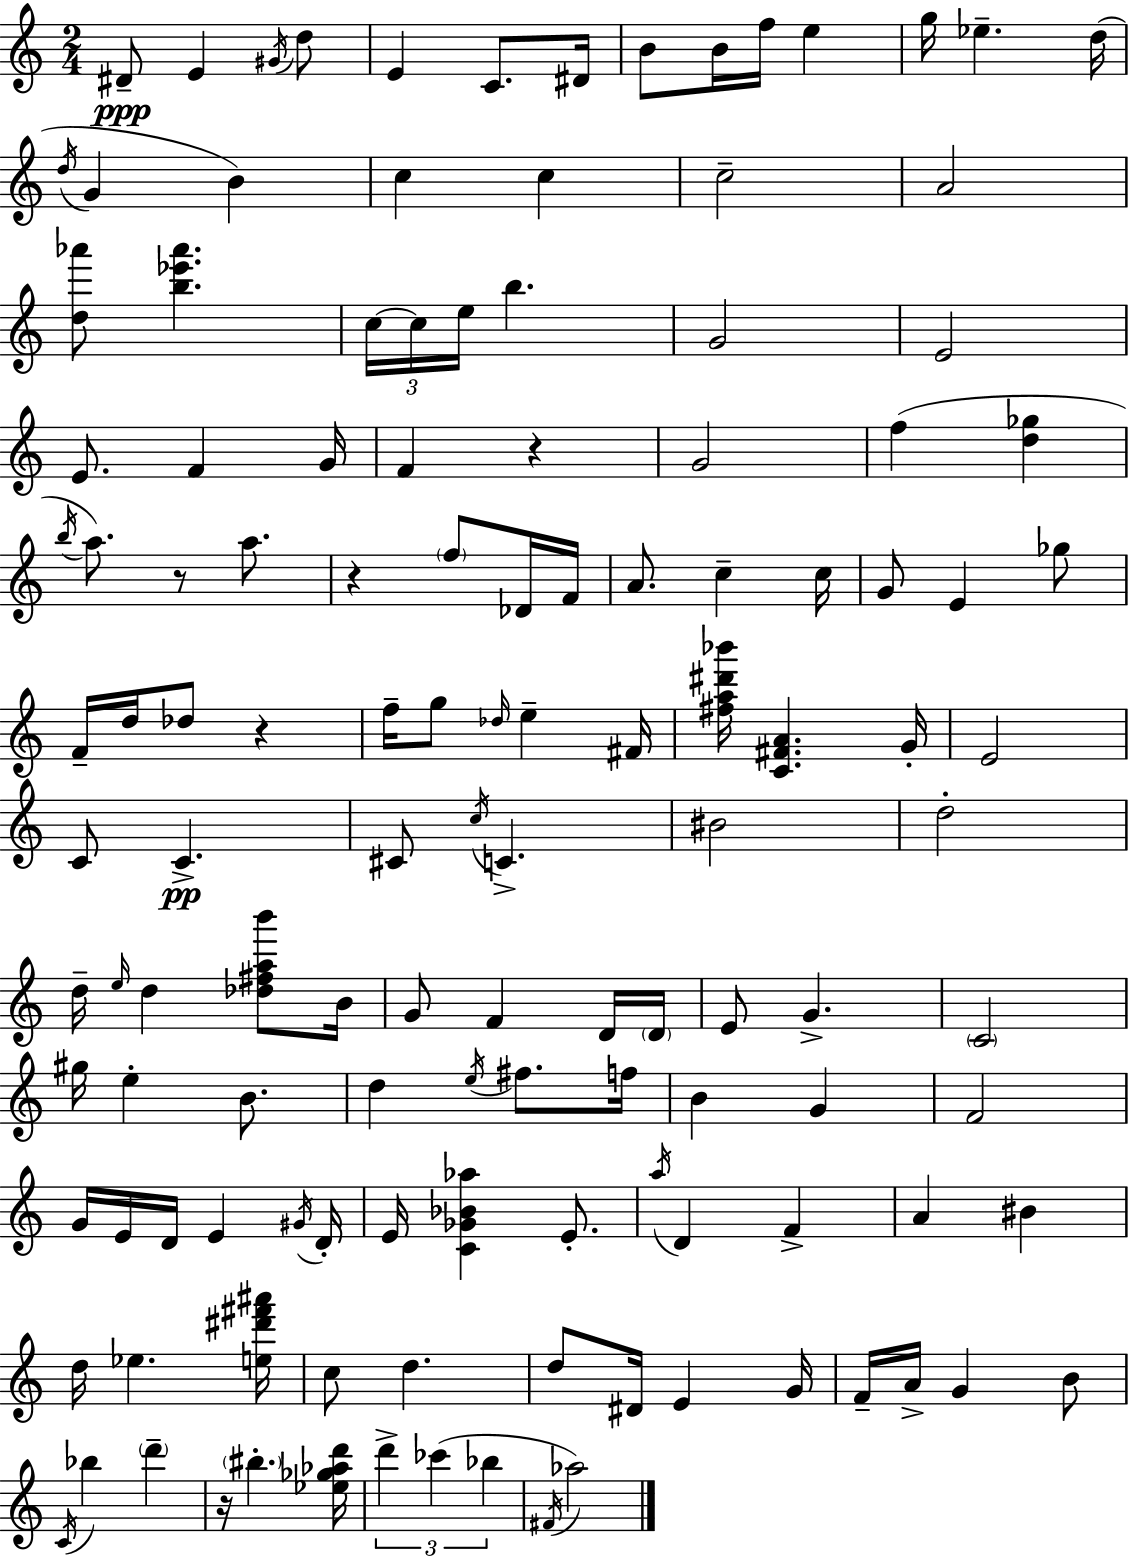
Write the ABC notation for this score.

X:1
T:
M:2/4
L:1/8
K:C
!ppp!!tenuto!^D E2 {/^G/2} =d | E2 C3/2 ^D/2 | B B/2 f/2 e2 | g/2 !tenuto!_e3 (d/2 |
{/d/2} G2 B2) | c2 c2 | !tenuto!c4 | A4 |
[d_a'] [b_e'_a']3 | (3c/2- c/2 e/2 b3 | G4 | E4 |
E3/2 F2 G/2 | F2 z2 | G4 | (f2 [d_g]2 |
{/b/2} a3/2) z a3/2 | z2 f _D/2 F/2 | A3/2 !tenuto!c2 c/2 | G E2 _g |
!tenuto!F/2 d/2 _d z2 | !tenuto!f/2 g {_d/2} !tenuto!e2 ^F/2 | [^fa^d'_b']/2 [C^FA]3 .G/2 | E4 |
C !pp!!accent!C3 | ^C {/=c/2} !accent!=C3 | ^B4 | .d4 |
!tenuto!d/2 {e/2} d2 [_d^fab'] B/2 | G F2 D/2 D/2 | E !accent!G3 | C4 |
^g/2 .e2 B3/2 | d2 {/e/2} ^f3/2 =f/2 | B2 G2 | F4 |
G/2 E/2 D/2 E2 {/^G/2} .D/2 | E/2 [C_G_B_a]2 .E3/2 | {/a/2} D2 !accent!F2 | A2 ^B2 |
d/2 _e3 [=e^d'^f'^a']/2 | c d3 | d ^D/2 E2 G/2 | !tenuto!F/2 !accent!A/2 G2 B |
{/C/2} _b2 !tenuto!d'2 | z/2 .^b3 [_e_g_ad']/2 | (3!accent!d'2 (_c'2 _b2 | {/^F/2} _a4) |]